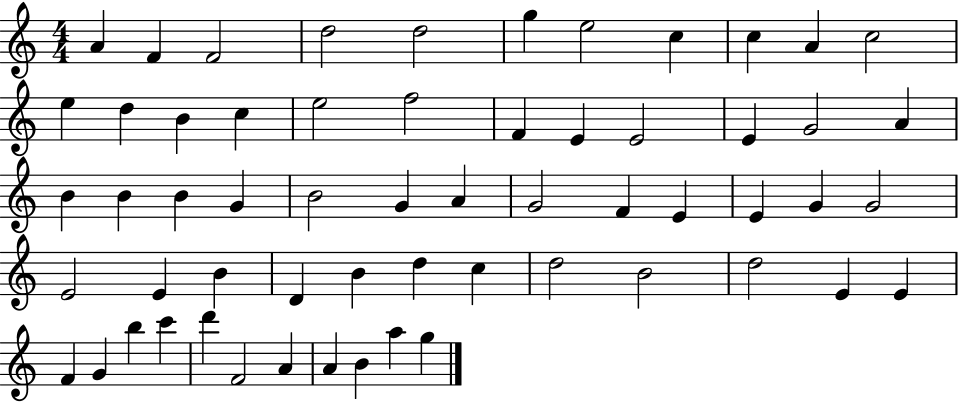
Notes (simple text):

A4/q F4/q F4/h D5/h D5/h G5/q E5/h C5/q C5/q A4/q C5/h E5/q D5/q B4/q C5/q E5/h F5/h F4/q E4/q E4/h E4/q G4/h A4/q B4/q B4/q B4/q G4/q B4/h G4/q A4/q G4/h F4/q E4/q E4/q G4/q G4/h E4/h E4/q B4/q D4/q B4/q D5/q C5/q D5/h B4/h D5/h E4/q E4/q F4/q G4/q B5/q C6/q D6/q F4/h A4/q A4/q B4/q A5/q G5/q